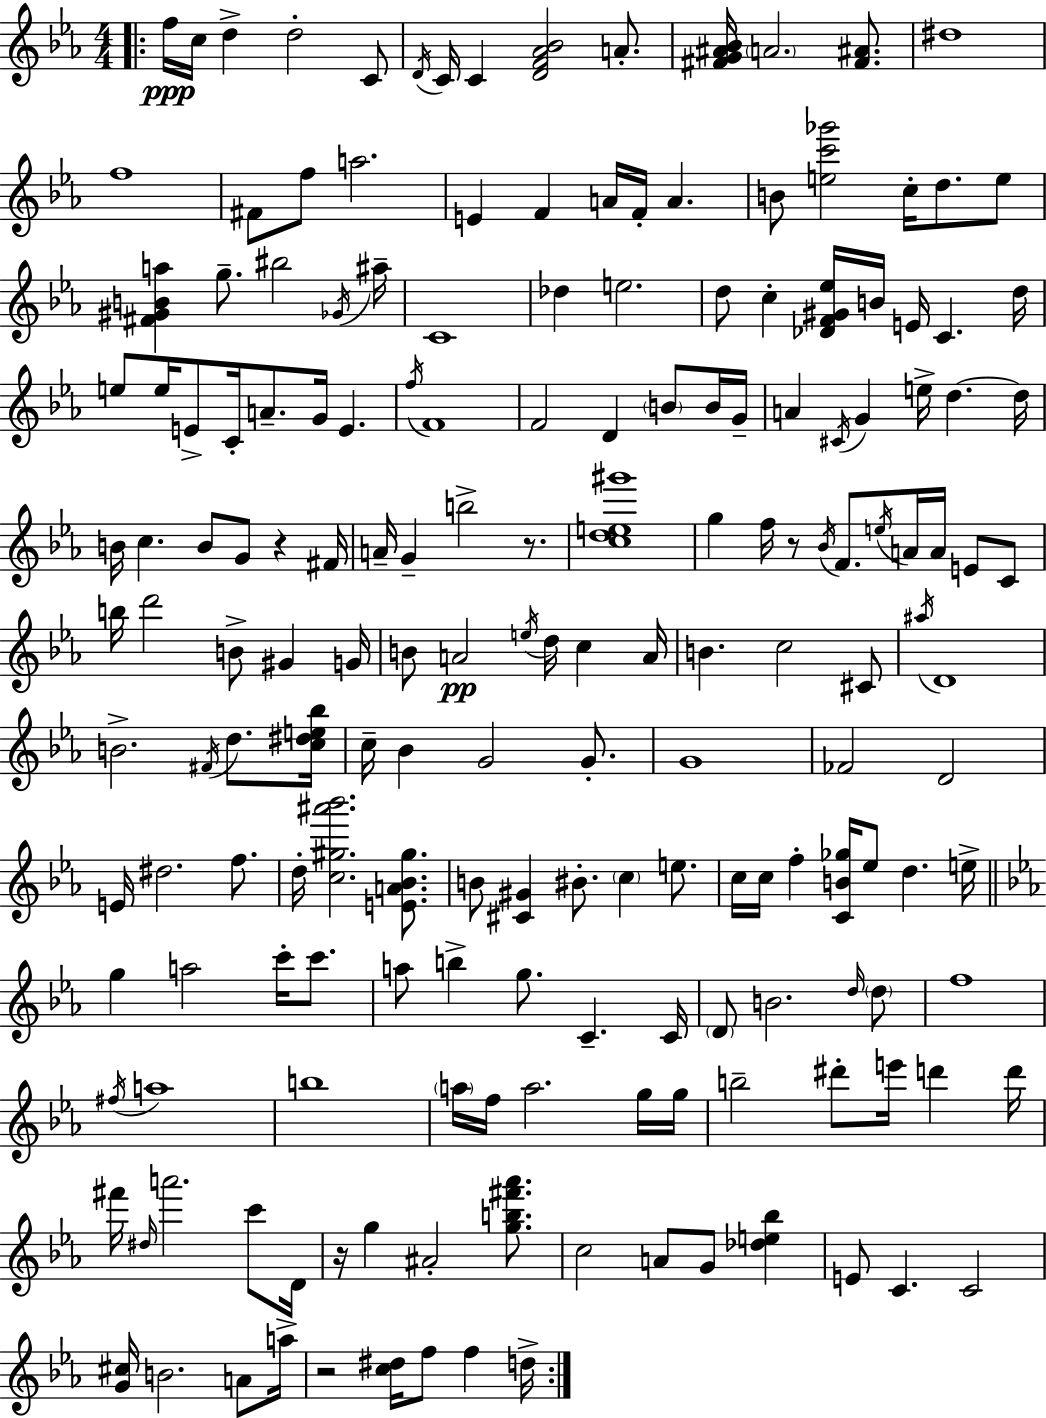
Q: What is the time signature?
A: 4/4